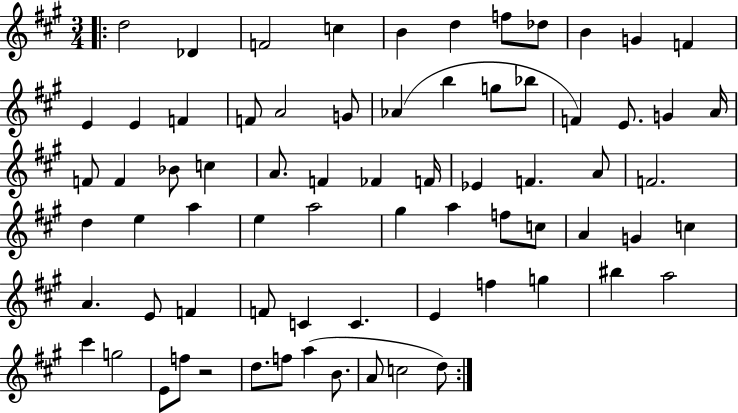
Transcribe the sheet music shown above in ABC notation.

X:1
T:
M:3/4
L:1/8
K:A
|: d4 _D2 | =F4 =c2 | B2 d2 =f _d | B2 =G2 =F2 |
E2 E2 =F2 | =F A4 =G | (_A2 b2 =g _b | =F2) E3/2 =G2 A/2 |
=F =F2 _B =c2 | A3/2 =F2 _F2 =F/2 | _E2 =F3 A | =F6 |
d2 e2 a2 | e2 a4 | g2 a2 =f =c | A2 =G2 =c2 |
A3 E =F2 | =F =C2 =C3 | E2 =f2 =g2 | ^b2 a4 |
c'2 =g4 | E =f z4 | d3/2 =f (a2 B3/2 | A =c4 d) :|